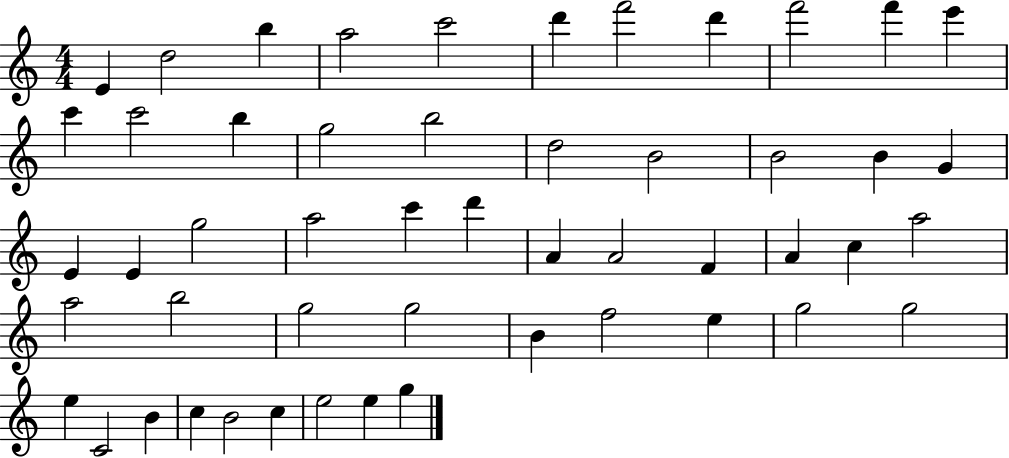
E4/q D5/h B5/q A5/h C6/h D6/q F6/h D6/q F6/h F6/q E6/q C6/q C6/h B5/q G5/h B5/h D5/h B4/h B4/h B4/q G4/q E4/q E4/q G5/h A5/h C6/q D6/q A4/q A4/h F4/q A4/q C5/q A5/h A5/h B5/h G5/h G5/h B4/q F5/h E5/q G5/h G5/h E5/q C4/h B4/q C5/q B4/h C5/q E5/h E5/q G5/q